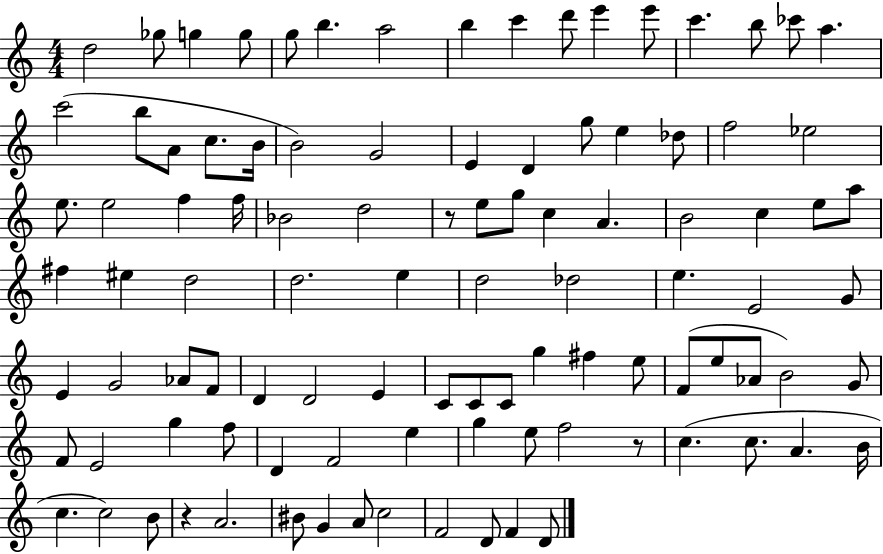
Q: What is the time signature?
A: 4/4